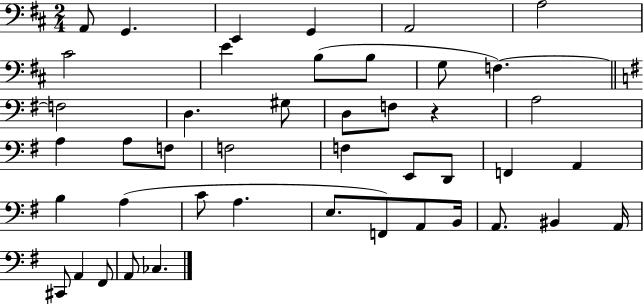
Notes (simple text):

A2/e G2/q. E2/q G2/q A2/h A3/h C#4/h E4/q B3/e B3/e G3/e F3/q. F3/h D3/q. G#3/e D3/e F3/e R/q A3/h A3/q A3/e F3/e F3/h F3/q E2/e D2/e F2/q A2/q B3/q A3/q C4/e A3/q. E3/e. F2/e A2/e B2/s A2/e. B#2/q A2/s C#2/e A2/q F#2/e A2/e Cb3/q.